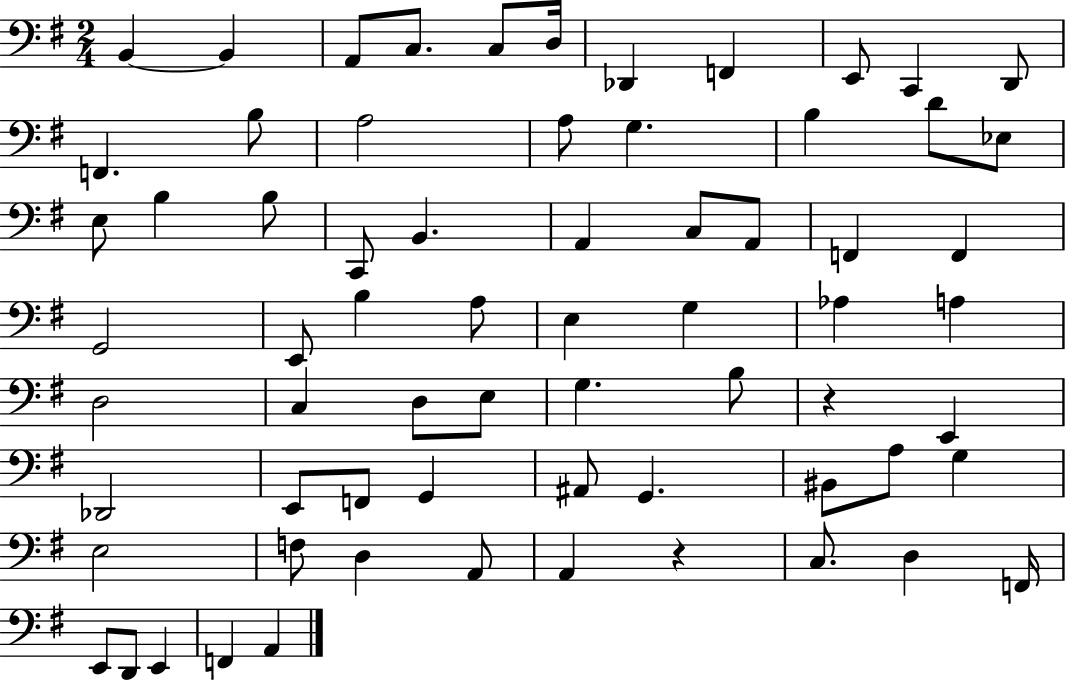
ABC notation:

X:1
T:
M:2/4
L:1/8
K:G clef=bass
B,,2- B,,2 | A,, C,3/2 C, D,/2 | _D,,2 =F,,2 | E,, C,,2 D,, |
=F,,3 B, | A,4 | A, G,3 | B,2 D _E, |
E, B,2 B, | C,, B,,3 | A,,2 C, A,, | =F,,2 =F,,2 |
G,,4 | E,, B,2 A, | E,2 G,2 | _A,2 =A,2 |
D,4 | C,2 D, E, | G,3 B, | z2 E,,2 |
_D,,4 | E,, =F,, G,,2 | ^A,, G,,3 | ^B,, A, G,2 |
E,4 | =F, D,2 A,, | A,,2 z2 | C,3/2 D,2 =F,,/2 |
E,, D,, E,,2 | =F,,2 A,,2 |]